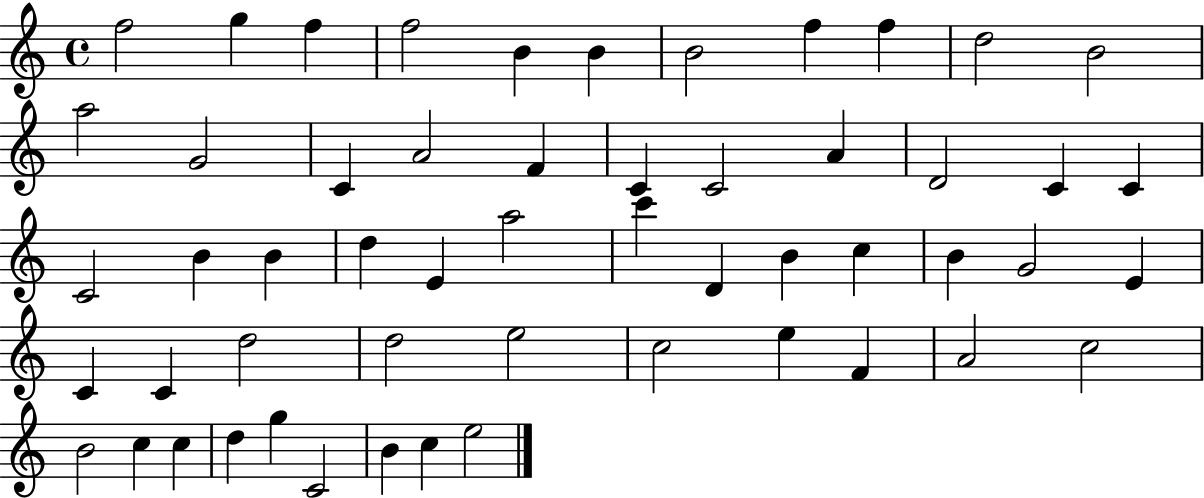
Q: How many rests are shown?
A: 0